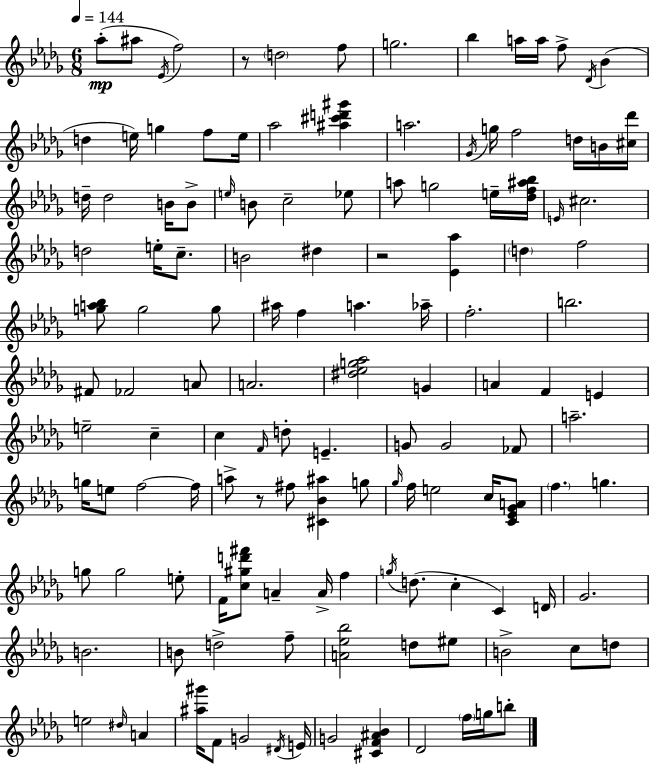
X:1
T:
M:6/8
L:1/8
Q:1/4=144
K:Bbm
(!mp!.a ^a {/E/2} f4) | z =d4 f | =g6 | b2 =a/2 =a/2 !accent!f {/D/2} (B2 |
=d2 =e/2) =g2 f =e/2 | a4 [^a^c'=d'^g']2 | =a6 | {/G/2} =g/2 f4 =d/2 =B/2 [^c_d']/2 |
!tenuto!=d/2 =d4 =B/2 !accent!=B | {=e/2} =B !tenuto!c4 _e | =a =g4 !tenuto!=e/2 [df^ab]/2 | {=E/2} ^c6 |
=d4 .=e/2 !tenuto!c3/2 | =B4 ^d2 | z4 [Ea]2 | =d2 f4 |
[=g=ab] =g4 =g | ^a/2 f2 =a3 !tenuto!_a/2 | .f6 | =b6 |
^F _F4 =A | =A6 | [^de=ga]4 =G2 | =A2 F2 =E2 |
!tenuto!=e4 !tenuto!c2 | c2 {F/2} .=d !tenuto!=E3 | =G =G4 _F | !tenuto!=a6 |
=g/2 =e f4- f/2 | !accent!=a z ^f [^CB^a]2 =g | {g/2} f/2 =e4 c/2 [C_EG=A] | f3 =g3 |
=g =g4 .=e | F/2 [c^g=d'^f'] !tenuto!=A2 !accent!=A/2 =f2 | {/=g/2} (=d3/2 .c2 C2) =D/2 | G6 |
=B6 | =B !accent!=d4 !tenuto!f | [=Aeb]4 =d ^e | !accent!=B4 c =d |
=e4 {^d/2} =A2 | [^a^g']/2 F =G4 {/^D/2} =E/2 | =G4 [^CF^AB]2 | D4 f/2 =g/2 .=b |]